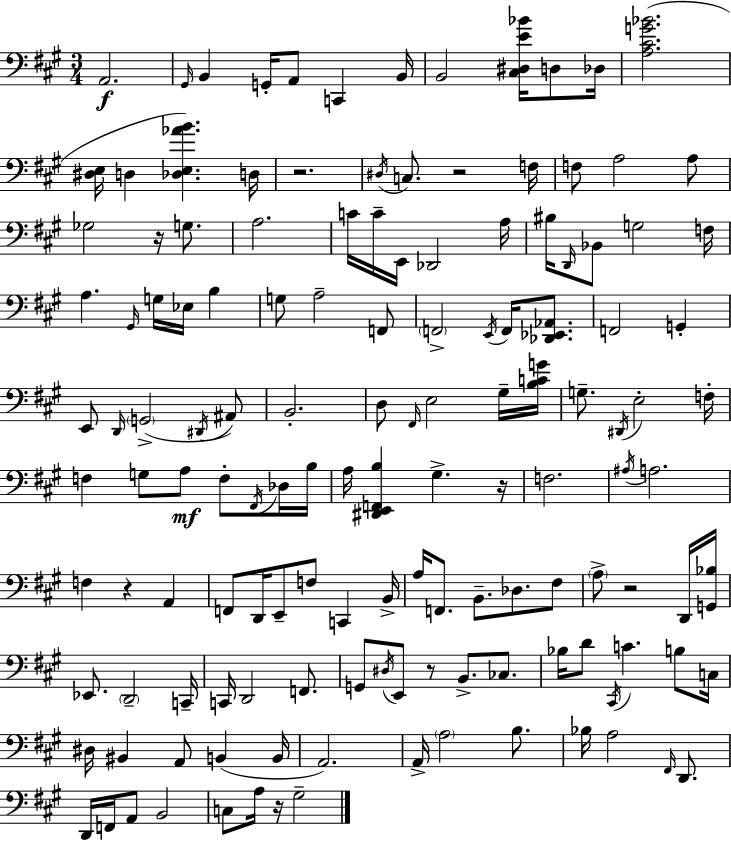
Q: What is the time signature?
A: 3/4